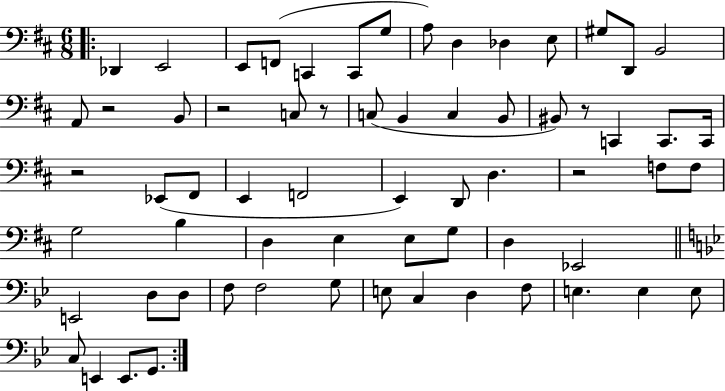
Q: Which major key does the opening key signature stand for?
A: D major